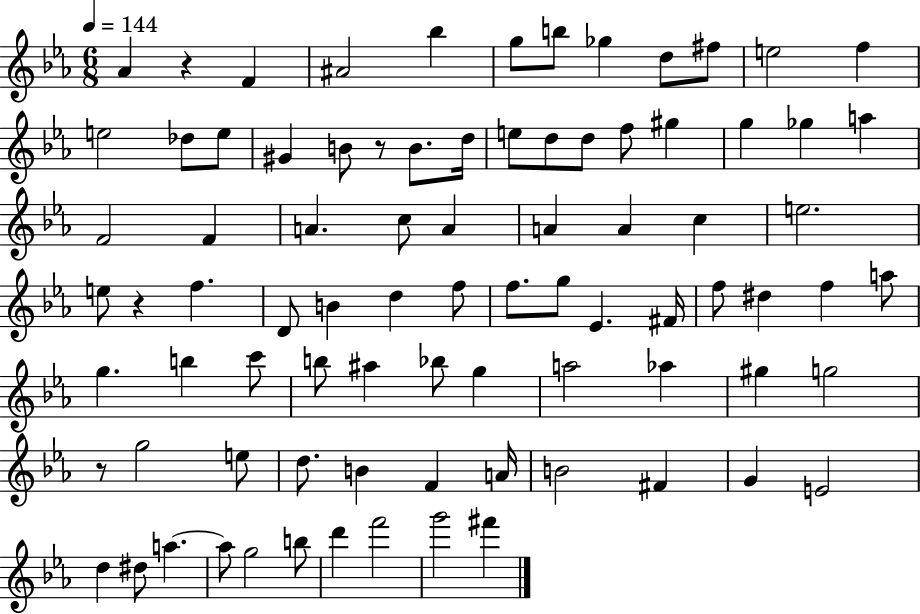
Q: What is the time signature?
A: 6/8